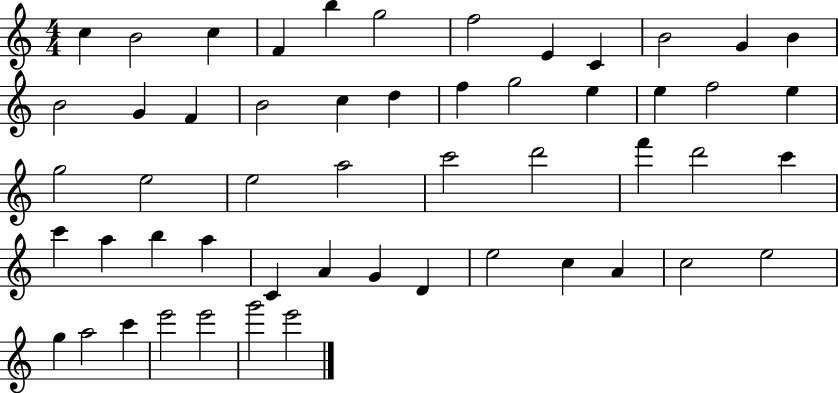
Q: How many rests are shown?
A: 0